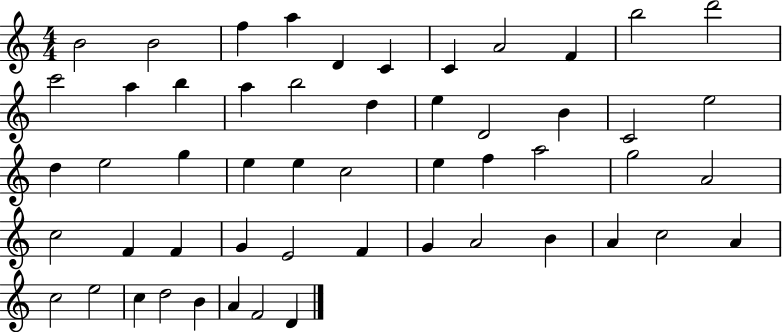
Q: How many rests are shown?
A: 0